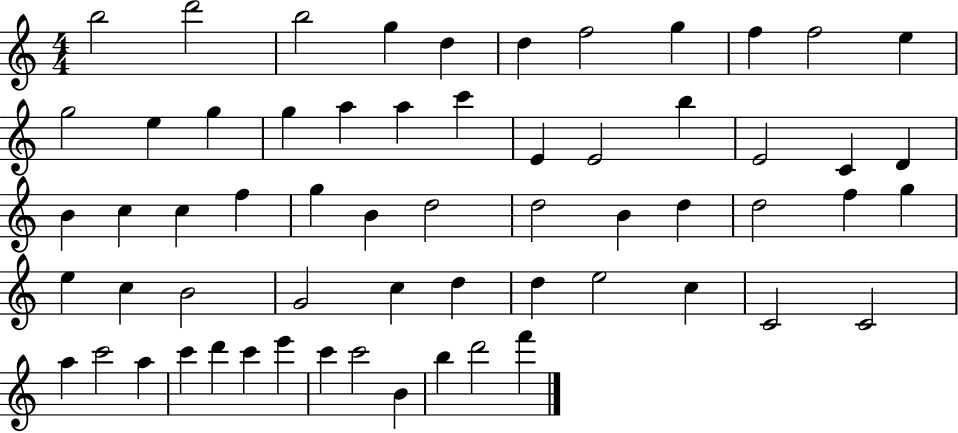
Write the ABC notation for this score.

X:1
T:
M:4/4
L:1/8
K:C
b4 d'4 | b4 g2 d2 | d2 f4 g2 | f2 f4 e2 |
g4 e2 g2 | g2 a2 a2 c'2 | E2 E4 b2 | E4 C2 D2 |
B2 c2 c2 f2 | g2 B2 d4 | d4 B2 d2 | d4 f2 g2 |
e2 c2 B4 | G4 c2 d2 | d2 e4 c2 | C4 C4 |
a2 c'4 a2 | c'2 d'2 c'2 e'2 | c'2 c'4 B2 | b2 d'4 f'2 |]